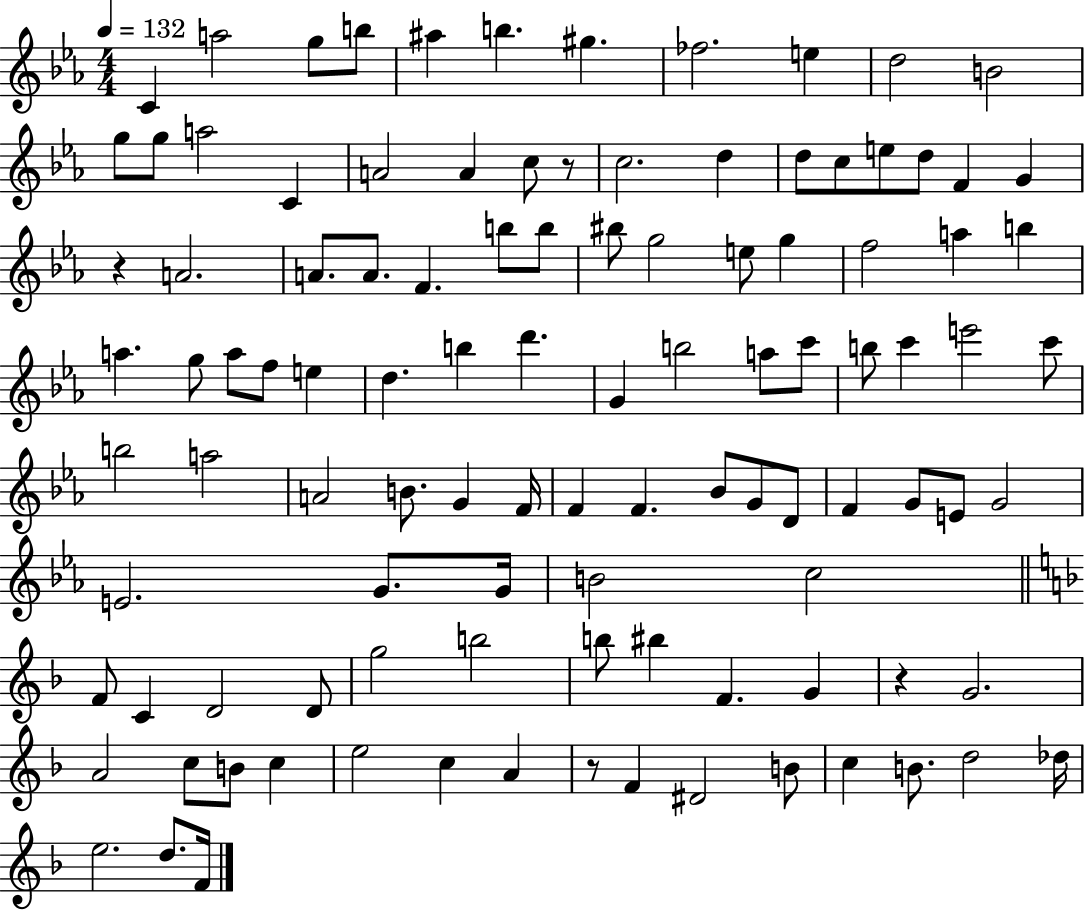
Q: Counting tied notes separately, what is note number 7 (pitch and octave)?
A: G#5